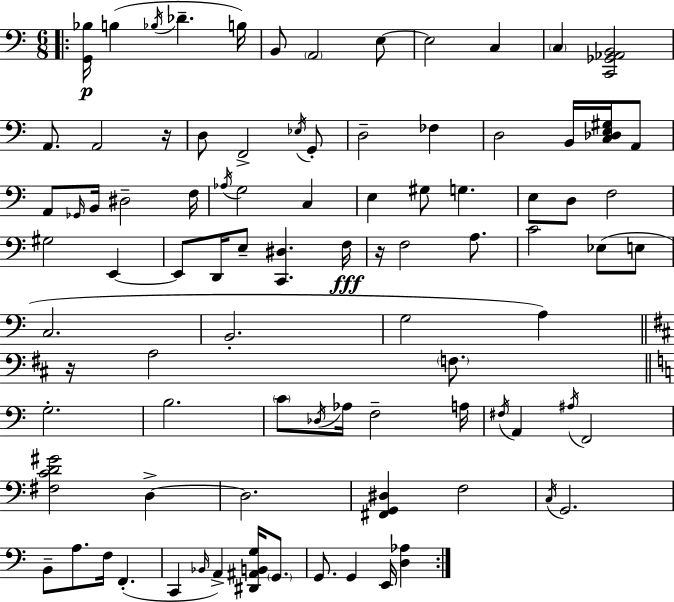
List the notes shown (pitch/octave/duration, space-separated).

[G2,Bb3]/s B3/q {Bb3/s} Db4/q. B3/s B2/e A2/h E3/e E3/h C3/q C3/q [C2,Gb2,Ab2,B2]/h A2/e. A2/h R/s D3/e F2/h {Eb3/s} G2/e D3/h Fb3/q D3/h B2/s [C3,Db3,E3,G#3]/s A2/e A2/e {Gb2/s} B2/s D#3/h F3/s {Ab3/s} G3/h C3/q E3/q G#3/e G3/q. E3/e D3/e F3/h G#3/h E2/q E2/e D2/s E3/e [C2,D#3]/q. F3/s R/s F3/h A3/e. C4/h Eb3/e E3/e C3/h. B2/h. G3/h A3/q R/s A3/h F3/e. G3/h. B3/h. C4/e {Db3/s} Ab3/s F3/h A3/s {F#3/s} A2/q {A#3/s} F2/h [F#3,C4,D4,G#4]/h D3/q D3/h. [F#2,G2,D#3]/q F3/h {C3/s} G2/h. B2/e A3/e. F3/s F2/q. C2/q {Bb2/s} A2/q [D#2,A#2,B2,G3]/s G2/e. G2/e. G2/q E2/s [D3,Ab3]/q